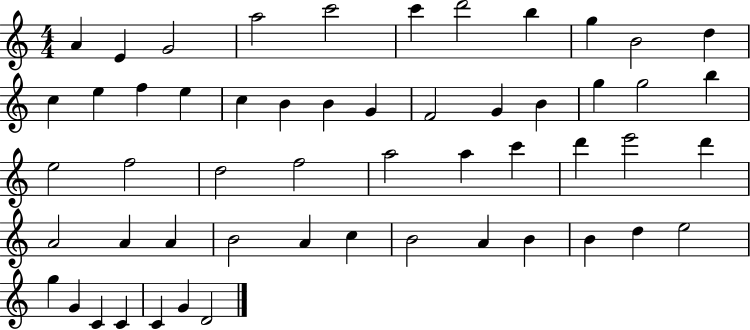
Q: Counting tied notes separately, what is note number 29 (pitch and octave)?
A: F5